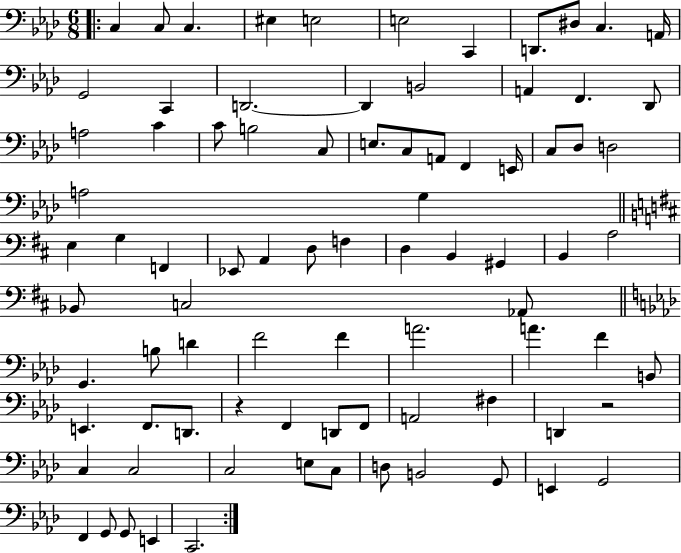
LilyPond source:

{
  \clef bass
  \numericTimeSignature
  \time 6/8
  \key aes \major
  \repeat volta 2 { \bar ".|:" c4 c8 c4. | eis4 e2 | e2 c,4 | d,8. dis8 c4. a,16 | \break g,2 c,4 | d,2.~ | d,4 b,2 | a,4 f,4. des,8 | \break a2 c'4 | c'8 b2 c8 | e8. c8 a,8 f,4 e,16 | c8 des8 d2 | \break a2 g4 | \bar "||" \break \key b \minor e4 g4 f,4 | ees,8 a,4 d8 f4 | d4 b,4 gis,4 | b,4 a2 | \break bes,8 c2 aes,8 | \bar "||" \break \key aes \major g,4. b8 d'4 | f'2 f'4 | a'2. | a'4. f'4 b,8 | \break e,4. f,8. d,8. | r4 f,4 d,8 f,8 | a,2 fis4 | d,4 r2 | \break c4 c2 | c2 e8 c8 | d8 b,2 g,8 | e,4 g,2 | \break f,4 g,8 g,8 e,4 | c,2. | }
}